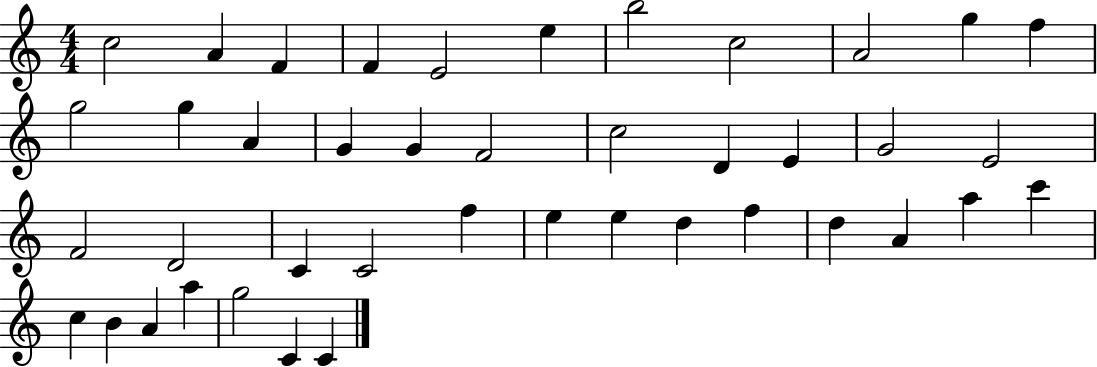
C5/h A4/q F4/q F4/q E4/h E5/q B5/h C5/h A4/h G5/q F5/q G5/h G5/q A4/q G4/q G4/q F4/h C5/h D4/q E4/q G4/h E4/h F4/h D4/h C4/q C4/h F5/q E5/q E5/q D5/q F5/q D5/q A4/q A5/q C6/q C5/q B4/q A4/q A5/q G5/h C4/q C4/q